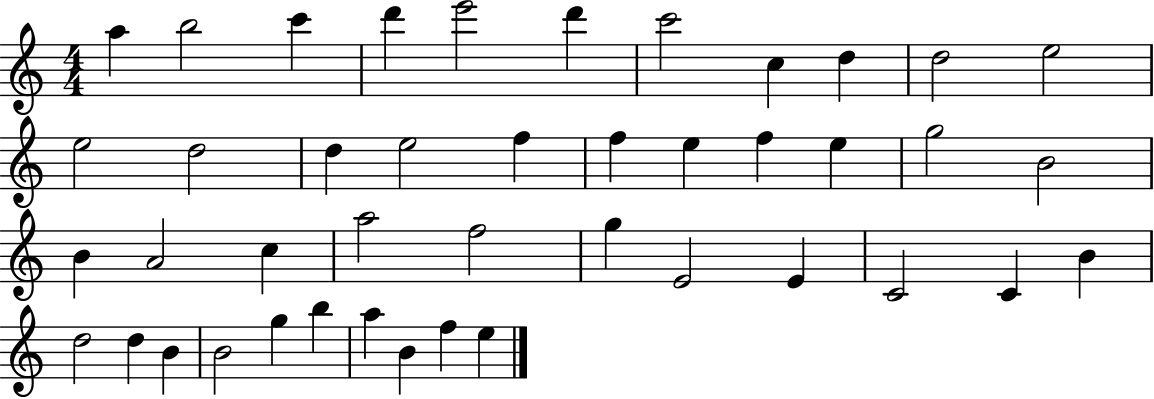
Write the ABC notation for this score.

X:1
T:
M:4/4
L:1/8
K:C
a2 b4 c'2 | d'2 e'4 d'2 | c'4 c2 d2 | d4 e4 |
e4 d4 | d2 e4 f2 | f2 e2 f2 e2 | g4 B4 |
B2 A4 c2 | a4 f4 | g2 E4 E2 | C4 C2 B2 |
d4 d2 B2 | B4 g2 b2 | a2 B2 f2 e2 |]